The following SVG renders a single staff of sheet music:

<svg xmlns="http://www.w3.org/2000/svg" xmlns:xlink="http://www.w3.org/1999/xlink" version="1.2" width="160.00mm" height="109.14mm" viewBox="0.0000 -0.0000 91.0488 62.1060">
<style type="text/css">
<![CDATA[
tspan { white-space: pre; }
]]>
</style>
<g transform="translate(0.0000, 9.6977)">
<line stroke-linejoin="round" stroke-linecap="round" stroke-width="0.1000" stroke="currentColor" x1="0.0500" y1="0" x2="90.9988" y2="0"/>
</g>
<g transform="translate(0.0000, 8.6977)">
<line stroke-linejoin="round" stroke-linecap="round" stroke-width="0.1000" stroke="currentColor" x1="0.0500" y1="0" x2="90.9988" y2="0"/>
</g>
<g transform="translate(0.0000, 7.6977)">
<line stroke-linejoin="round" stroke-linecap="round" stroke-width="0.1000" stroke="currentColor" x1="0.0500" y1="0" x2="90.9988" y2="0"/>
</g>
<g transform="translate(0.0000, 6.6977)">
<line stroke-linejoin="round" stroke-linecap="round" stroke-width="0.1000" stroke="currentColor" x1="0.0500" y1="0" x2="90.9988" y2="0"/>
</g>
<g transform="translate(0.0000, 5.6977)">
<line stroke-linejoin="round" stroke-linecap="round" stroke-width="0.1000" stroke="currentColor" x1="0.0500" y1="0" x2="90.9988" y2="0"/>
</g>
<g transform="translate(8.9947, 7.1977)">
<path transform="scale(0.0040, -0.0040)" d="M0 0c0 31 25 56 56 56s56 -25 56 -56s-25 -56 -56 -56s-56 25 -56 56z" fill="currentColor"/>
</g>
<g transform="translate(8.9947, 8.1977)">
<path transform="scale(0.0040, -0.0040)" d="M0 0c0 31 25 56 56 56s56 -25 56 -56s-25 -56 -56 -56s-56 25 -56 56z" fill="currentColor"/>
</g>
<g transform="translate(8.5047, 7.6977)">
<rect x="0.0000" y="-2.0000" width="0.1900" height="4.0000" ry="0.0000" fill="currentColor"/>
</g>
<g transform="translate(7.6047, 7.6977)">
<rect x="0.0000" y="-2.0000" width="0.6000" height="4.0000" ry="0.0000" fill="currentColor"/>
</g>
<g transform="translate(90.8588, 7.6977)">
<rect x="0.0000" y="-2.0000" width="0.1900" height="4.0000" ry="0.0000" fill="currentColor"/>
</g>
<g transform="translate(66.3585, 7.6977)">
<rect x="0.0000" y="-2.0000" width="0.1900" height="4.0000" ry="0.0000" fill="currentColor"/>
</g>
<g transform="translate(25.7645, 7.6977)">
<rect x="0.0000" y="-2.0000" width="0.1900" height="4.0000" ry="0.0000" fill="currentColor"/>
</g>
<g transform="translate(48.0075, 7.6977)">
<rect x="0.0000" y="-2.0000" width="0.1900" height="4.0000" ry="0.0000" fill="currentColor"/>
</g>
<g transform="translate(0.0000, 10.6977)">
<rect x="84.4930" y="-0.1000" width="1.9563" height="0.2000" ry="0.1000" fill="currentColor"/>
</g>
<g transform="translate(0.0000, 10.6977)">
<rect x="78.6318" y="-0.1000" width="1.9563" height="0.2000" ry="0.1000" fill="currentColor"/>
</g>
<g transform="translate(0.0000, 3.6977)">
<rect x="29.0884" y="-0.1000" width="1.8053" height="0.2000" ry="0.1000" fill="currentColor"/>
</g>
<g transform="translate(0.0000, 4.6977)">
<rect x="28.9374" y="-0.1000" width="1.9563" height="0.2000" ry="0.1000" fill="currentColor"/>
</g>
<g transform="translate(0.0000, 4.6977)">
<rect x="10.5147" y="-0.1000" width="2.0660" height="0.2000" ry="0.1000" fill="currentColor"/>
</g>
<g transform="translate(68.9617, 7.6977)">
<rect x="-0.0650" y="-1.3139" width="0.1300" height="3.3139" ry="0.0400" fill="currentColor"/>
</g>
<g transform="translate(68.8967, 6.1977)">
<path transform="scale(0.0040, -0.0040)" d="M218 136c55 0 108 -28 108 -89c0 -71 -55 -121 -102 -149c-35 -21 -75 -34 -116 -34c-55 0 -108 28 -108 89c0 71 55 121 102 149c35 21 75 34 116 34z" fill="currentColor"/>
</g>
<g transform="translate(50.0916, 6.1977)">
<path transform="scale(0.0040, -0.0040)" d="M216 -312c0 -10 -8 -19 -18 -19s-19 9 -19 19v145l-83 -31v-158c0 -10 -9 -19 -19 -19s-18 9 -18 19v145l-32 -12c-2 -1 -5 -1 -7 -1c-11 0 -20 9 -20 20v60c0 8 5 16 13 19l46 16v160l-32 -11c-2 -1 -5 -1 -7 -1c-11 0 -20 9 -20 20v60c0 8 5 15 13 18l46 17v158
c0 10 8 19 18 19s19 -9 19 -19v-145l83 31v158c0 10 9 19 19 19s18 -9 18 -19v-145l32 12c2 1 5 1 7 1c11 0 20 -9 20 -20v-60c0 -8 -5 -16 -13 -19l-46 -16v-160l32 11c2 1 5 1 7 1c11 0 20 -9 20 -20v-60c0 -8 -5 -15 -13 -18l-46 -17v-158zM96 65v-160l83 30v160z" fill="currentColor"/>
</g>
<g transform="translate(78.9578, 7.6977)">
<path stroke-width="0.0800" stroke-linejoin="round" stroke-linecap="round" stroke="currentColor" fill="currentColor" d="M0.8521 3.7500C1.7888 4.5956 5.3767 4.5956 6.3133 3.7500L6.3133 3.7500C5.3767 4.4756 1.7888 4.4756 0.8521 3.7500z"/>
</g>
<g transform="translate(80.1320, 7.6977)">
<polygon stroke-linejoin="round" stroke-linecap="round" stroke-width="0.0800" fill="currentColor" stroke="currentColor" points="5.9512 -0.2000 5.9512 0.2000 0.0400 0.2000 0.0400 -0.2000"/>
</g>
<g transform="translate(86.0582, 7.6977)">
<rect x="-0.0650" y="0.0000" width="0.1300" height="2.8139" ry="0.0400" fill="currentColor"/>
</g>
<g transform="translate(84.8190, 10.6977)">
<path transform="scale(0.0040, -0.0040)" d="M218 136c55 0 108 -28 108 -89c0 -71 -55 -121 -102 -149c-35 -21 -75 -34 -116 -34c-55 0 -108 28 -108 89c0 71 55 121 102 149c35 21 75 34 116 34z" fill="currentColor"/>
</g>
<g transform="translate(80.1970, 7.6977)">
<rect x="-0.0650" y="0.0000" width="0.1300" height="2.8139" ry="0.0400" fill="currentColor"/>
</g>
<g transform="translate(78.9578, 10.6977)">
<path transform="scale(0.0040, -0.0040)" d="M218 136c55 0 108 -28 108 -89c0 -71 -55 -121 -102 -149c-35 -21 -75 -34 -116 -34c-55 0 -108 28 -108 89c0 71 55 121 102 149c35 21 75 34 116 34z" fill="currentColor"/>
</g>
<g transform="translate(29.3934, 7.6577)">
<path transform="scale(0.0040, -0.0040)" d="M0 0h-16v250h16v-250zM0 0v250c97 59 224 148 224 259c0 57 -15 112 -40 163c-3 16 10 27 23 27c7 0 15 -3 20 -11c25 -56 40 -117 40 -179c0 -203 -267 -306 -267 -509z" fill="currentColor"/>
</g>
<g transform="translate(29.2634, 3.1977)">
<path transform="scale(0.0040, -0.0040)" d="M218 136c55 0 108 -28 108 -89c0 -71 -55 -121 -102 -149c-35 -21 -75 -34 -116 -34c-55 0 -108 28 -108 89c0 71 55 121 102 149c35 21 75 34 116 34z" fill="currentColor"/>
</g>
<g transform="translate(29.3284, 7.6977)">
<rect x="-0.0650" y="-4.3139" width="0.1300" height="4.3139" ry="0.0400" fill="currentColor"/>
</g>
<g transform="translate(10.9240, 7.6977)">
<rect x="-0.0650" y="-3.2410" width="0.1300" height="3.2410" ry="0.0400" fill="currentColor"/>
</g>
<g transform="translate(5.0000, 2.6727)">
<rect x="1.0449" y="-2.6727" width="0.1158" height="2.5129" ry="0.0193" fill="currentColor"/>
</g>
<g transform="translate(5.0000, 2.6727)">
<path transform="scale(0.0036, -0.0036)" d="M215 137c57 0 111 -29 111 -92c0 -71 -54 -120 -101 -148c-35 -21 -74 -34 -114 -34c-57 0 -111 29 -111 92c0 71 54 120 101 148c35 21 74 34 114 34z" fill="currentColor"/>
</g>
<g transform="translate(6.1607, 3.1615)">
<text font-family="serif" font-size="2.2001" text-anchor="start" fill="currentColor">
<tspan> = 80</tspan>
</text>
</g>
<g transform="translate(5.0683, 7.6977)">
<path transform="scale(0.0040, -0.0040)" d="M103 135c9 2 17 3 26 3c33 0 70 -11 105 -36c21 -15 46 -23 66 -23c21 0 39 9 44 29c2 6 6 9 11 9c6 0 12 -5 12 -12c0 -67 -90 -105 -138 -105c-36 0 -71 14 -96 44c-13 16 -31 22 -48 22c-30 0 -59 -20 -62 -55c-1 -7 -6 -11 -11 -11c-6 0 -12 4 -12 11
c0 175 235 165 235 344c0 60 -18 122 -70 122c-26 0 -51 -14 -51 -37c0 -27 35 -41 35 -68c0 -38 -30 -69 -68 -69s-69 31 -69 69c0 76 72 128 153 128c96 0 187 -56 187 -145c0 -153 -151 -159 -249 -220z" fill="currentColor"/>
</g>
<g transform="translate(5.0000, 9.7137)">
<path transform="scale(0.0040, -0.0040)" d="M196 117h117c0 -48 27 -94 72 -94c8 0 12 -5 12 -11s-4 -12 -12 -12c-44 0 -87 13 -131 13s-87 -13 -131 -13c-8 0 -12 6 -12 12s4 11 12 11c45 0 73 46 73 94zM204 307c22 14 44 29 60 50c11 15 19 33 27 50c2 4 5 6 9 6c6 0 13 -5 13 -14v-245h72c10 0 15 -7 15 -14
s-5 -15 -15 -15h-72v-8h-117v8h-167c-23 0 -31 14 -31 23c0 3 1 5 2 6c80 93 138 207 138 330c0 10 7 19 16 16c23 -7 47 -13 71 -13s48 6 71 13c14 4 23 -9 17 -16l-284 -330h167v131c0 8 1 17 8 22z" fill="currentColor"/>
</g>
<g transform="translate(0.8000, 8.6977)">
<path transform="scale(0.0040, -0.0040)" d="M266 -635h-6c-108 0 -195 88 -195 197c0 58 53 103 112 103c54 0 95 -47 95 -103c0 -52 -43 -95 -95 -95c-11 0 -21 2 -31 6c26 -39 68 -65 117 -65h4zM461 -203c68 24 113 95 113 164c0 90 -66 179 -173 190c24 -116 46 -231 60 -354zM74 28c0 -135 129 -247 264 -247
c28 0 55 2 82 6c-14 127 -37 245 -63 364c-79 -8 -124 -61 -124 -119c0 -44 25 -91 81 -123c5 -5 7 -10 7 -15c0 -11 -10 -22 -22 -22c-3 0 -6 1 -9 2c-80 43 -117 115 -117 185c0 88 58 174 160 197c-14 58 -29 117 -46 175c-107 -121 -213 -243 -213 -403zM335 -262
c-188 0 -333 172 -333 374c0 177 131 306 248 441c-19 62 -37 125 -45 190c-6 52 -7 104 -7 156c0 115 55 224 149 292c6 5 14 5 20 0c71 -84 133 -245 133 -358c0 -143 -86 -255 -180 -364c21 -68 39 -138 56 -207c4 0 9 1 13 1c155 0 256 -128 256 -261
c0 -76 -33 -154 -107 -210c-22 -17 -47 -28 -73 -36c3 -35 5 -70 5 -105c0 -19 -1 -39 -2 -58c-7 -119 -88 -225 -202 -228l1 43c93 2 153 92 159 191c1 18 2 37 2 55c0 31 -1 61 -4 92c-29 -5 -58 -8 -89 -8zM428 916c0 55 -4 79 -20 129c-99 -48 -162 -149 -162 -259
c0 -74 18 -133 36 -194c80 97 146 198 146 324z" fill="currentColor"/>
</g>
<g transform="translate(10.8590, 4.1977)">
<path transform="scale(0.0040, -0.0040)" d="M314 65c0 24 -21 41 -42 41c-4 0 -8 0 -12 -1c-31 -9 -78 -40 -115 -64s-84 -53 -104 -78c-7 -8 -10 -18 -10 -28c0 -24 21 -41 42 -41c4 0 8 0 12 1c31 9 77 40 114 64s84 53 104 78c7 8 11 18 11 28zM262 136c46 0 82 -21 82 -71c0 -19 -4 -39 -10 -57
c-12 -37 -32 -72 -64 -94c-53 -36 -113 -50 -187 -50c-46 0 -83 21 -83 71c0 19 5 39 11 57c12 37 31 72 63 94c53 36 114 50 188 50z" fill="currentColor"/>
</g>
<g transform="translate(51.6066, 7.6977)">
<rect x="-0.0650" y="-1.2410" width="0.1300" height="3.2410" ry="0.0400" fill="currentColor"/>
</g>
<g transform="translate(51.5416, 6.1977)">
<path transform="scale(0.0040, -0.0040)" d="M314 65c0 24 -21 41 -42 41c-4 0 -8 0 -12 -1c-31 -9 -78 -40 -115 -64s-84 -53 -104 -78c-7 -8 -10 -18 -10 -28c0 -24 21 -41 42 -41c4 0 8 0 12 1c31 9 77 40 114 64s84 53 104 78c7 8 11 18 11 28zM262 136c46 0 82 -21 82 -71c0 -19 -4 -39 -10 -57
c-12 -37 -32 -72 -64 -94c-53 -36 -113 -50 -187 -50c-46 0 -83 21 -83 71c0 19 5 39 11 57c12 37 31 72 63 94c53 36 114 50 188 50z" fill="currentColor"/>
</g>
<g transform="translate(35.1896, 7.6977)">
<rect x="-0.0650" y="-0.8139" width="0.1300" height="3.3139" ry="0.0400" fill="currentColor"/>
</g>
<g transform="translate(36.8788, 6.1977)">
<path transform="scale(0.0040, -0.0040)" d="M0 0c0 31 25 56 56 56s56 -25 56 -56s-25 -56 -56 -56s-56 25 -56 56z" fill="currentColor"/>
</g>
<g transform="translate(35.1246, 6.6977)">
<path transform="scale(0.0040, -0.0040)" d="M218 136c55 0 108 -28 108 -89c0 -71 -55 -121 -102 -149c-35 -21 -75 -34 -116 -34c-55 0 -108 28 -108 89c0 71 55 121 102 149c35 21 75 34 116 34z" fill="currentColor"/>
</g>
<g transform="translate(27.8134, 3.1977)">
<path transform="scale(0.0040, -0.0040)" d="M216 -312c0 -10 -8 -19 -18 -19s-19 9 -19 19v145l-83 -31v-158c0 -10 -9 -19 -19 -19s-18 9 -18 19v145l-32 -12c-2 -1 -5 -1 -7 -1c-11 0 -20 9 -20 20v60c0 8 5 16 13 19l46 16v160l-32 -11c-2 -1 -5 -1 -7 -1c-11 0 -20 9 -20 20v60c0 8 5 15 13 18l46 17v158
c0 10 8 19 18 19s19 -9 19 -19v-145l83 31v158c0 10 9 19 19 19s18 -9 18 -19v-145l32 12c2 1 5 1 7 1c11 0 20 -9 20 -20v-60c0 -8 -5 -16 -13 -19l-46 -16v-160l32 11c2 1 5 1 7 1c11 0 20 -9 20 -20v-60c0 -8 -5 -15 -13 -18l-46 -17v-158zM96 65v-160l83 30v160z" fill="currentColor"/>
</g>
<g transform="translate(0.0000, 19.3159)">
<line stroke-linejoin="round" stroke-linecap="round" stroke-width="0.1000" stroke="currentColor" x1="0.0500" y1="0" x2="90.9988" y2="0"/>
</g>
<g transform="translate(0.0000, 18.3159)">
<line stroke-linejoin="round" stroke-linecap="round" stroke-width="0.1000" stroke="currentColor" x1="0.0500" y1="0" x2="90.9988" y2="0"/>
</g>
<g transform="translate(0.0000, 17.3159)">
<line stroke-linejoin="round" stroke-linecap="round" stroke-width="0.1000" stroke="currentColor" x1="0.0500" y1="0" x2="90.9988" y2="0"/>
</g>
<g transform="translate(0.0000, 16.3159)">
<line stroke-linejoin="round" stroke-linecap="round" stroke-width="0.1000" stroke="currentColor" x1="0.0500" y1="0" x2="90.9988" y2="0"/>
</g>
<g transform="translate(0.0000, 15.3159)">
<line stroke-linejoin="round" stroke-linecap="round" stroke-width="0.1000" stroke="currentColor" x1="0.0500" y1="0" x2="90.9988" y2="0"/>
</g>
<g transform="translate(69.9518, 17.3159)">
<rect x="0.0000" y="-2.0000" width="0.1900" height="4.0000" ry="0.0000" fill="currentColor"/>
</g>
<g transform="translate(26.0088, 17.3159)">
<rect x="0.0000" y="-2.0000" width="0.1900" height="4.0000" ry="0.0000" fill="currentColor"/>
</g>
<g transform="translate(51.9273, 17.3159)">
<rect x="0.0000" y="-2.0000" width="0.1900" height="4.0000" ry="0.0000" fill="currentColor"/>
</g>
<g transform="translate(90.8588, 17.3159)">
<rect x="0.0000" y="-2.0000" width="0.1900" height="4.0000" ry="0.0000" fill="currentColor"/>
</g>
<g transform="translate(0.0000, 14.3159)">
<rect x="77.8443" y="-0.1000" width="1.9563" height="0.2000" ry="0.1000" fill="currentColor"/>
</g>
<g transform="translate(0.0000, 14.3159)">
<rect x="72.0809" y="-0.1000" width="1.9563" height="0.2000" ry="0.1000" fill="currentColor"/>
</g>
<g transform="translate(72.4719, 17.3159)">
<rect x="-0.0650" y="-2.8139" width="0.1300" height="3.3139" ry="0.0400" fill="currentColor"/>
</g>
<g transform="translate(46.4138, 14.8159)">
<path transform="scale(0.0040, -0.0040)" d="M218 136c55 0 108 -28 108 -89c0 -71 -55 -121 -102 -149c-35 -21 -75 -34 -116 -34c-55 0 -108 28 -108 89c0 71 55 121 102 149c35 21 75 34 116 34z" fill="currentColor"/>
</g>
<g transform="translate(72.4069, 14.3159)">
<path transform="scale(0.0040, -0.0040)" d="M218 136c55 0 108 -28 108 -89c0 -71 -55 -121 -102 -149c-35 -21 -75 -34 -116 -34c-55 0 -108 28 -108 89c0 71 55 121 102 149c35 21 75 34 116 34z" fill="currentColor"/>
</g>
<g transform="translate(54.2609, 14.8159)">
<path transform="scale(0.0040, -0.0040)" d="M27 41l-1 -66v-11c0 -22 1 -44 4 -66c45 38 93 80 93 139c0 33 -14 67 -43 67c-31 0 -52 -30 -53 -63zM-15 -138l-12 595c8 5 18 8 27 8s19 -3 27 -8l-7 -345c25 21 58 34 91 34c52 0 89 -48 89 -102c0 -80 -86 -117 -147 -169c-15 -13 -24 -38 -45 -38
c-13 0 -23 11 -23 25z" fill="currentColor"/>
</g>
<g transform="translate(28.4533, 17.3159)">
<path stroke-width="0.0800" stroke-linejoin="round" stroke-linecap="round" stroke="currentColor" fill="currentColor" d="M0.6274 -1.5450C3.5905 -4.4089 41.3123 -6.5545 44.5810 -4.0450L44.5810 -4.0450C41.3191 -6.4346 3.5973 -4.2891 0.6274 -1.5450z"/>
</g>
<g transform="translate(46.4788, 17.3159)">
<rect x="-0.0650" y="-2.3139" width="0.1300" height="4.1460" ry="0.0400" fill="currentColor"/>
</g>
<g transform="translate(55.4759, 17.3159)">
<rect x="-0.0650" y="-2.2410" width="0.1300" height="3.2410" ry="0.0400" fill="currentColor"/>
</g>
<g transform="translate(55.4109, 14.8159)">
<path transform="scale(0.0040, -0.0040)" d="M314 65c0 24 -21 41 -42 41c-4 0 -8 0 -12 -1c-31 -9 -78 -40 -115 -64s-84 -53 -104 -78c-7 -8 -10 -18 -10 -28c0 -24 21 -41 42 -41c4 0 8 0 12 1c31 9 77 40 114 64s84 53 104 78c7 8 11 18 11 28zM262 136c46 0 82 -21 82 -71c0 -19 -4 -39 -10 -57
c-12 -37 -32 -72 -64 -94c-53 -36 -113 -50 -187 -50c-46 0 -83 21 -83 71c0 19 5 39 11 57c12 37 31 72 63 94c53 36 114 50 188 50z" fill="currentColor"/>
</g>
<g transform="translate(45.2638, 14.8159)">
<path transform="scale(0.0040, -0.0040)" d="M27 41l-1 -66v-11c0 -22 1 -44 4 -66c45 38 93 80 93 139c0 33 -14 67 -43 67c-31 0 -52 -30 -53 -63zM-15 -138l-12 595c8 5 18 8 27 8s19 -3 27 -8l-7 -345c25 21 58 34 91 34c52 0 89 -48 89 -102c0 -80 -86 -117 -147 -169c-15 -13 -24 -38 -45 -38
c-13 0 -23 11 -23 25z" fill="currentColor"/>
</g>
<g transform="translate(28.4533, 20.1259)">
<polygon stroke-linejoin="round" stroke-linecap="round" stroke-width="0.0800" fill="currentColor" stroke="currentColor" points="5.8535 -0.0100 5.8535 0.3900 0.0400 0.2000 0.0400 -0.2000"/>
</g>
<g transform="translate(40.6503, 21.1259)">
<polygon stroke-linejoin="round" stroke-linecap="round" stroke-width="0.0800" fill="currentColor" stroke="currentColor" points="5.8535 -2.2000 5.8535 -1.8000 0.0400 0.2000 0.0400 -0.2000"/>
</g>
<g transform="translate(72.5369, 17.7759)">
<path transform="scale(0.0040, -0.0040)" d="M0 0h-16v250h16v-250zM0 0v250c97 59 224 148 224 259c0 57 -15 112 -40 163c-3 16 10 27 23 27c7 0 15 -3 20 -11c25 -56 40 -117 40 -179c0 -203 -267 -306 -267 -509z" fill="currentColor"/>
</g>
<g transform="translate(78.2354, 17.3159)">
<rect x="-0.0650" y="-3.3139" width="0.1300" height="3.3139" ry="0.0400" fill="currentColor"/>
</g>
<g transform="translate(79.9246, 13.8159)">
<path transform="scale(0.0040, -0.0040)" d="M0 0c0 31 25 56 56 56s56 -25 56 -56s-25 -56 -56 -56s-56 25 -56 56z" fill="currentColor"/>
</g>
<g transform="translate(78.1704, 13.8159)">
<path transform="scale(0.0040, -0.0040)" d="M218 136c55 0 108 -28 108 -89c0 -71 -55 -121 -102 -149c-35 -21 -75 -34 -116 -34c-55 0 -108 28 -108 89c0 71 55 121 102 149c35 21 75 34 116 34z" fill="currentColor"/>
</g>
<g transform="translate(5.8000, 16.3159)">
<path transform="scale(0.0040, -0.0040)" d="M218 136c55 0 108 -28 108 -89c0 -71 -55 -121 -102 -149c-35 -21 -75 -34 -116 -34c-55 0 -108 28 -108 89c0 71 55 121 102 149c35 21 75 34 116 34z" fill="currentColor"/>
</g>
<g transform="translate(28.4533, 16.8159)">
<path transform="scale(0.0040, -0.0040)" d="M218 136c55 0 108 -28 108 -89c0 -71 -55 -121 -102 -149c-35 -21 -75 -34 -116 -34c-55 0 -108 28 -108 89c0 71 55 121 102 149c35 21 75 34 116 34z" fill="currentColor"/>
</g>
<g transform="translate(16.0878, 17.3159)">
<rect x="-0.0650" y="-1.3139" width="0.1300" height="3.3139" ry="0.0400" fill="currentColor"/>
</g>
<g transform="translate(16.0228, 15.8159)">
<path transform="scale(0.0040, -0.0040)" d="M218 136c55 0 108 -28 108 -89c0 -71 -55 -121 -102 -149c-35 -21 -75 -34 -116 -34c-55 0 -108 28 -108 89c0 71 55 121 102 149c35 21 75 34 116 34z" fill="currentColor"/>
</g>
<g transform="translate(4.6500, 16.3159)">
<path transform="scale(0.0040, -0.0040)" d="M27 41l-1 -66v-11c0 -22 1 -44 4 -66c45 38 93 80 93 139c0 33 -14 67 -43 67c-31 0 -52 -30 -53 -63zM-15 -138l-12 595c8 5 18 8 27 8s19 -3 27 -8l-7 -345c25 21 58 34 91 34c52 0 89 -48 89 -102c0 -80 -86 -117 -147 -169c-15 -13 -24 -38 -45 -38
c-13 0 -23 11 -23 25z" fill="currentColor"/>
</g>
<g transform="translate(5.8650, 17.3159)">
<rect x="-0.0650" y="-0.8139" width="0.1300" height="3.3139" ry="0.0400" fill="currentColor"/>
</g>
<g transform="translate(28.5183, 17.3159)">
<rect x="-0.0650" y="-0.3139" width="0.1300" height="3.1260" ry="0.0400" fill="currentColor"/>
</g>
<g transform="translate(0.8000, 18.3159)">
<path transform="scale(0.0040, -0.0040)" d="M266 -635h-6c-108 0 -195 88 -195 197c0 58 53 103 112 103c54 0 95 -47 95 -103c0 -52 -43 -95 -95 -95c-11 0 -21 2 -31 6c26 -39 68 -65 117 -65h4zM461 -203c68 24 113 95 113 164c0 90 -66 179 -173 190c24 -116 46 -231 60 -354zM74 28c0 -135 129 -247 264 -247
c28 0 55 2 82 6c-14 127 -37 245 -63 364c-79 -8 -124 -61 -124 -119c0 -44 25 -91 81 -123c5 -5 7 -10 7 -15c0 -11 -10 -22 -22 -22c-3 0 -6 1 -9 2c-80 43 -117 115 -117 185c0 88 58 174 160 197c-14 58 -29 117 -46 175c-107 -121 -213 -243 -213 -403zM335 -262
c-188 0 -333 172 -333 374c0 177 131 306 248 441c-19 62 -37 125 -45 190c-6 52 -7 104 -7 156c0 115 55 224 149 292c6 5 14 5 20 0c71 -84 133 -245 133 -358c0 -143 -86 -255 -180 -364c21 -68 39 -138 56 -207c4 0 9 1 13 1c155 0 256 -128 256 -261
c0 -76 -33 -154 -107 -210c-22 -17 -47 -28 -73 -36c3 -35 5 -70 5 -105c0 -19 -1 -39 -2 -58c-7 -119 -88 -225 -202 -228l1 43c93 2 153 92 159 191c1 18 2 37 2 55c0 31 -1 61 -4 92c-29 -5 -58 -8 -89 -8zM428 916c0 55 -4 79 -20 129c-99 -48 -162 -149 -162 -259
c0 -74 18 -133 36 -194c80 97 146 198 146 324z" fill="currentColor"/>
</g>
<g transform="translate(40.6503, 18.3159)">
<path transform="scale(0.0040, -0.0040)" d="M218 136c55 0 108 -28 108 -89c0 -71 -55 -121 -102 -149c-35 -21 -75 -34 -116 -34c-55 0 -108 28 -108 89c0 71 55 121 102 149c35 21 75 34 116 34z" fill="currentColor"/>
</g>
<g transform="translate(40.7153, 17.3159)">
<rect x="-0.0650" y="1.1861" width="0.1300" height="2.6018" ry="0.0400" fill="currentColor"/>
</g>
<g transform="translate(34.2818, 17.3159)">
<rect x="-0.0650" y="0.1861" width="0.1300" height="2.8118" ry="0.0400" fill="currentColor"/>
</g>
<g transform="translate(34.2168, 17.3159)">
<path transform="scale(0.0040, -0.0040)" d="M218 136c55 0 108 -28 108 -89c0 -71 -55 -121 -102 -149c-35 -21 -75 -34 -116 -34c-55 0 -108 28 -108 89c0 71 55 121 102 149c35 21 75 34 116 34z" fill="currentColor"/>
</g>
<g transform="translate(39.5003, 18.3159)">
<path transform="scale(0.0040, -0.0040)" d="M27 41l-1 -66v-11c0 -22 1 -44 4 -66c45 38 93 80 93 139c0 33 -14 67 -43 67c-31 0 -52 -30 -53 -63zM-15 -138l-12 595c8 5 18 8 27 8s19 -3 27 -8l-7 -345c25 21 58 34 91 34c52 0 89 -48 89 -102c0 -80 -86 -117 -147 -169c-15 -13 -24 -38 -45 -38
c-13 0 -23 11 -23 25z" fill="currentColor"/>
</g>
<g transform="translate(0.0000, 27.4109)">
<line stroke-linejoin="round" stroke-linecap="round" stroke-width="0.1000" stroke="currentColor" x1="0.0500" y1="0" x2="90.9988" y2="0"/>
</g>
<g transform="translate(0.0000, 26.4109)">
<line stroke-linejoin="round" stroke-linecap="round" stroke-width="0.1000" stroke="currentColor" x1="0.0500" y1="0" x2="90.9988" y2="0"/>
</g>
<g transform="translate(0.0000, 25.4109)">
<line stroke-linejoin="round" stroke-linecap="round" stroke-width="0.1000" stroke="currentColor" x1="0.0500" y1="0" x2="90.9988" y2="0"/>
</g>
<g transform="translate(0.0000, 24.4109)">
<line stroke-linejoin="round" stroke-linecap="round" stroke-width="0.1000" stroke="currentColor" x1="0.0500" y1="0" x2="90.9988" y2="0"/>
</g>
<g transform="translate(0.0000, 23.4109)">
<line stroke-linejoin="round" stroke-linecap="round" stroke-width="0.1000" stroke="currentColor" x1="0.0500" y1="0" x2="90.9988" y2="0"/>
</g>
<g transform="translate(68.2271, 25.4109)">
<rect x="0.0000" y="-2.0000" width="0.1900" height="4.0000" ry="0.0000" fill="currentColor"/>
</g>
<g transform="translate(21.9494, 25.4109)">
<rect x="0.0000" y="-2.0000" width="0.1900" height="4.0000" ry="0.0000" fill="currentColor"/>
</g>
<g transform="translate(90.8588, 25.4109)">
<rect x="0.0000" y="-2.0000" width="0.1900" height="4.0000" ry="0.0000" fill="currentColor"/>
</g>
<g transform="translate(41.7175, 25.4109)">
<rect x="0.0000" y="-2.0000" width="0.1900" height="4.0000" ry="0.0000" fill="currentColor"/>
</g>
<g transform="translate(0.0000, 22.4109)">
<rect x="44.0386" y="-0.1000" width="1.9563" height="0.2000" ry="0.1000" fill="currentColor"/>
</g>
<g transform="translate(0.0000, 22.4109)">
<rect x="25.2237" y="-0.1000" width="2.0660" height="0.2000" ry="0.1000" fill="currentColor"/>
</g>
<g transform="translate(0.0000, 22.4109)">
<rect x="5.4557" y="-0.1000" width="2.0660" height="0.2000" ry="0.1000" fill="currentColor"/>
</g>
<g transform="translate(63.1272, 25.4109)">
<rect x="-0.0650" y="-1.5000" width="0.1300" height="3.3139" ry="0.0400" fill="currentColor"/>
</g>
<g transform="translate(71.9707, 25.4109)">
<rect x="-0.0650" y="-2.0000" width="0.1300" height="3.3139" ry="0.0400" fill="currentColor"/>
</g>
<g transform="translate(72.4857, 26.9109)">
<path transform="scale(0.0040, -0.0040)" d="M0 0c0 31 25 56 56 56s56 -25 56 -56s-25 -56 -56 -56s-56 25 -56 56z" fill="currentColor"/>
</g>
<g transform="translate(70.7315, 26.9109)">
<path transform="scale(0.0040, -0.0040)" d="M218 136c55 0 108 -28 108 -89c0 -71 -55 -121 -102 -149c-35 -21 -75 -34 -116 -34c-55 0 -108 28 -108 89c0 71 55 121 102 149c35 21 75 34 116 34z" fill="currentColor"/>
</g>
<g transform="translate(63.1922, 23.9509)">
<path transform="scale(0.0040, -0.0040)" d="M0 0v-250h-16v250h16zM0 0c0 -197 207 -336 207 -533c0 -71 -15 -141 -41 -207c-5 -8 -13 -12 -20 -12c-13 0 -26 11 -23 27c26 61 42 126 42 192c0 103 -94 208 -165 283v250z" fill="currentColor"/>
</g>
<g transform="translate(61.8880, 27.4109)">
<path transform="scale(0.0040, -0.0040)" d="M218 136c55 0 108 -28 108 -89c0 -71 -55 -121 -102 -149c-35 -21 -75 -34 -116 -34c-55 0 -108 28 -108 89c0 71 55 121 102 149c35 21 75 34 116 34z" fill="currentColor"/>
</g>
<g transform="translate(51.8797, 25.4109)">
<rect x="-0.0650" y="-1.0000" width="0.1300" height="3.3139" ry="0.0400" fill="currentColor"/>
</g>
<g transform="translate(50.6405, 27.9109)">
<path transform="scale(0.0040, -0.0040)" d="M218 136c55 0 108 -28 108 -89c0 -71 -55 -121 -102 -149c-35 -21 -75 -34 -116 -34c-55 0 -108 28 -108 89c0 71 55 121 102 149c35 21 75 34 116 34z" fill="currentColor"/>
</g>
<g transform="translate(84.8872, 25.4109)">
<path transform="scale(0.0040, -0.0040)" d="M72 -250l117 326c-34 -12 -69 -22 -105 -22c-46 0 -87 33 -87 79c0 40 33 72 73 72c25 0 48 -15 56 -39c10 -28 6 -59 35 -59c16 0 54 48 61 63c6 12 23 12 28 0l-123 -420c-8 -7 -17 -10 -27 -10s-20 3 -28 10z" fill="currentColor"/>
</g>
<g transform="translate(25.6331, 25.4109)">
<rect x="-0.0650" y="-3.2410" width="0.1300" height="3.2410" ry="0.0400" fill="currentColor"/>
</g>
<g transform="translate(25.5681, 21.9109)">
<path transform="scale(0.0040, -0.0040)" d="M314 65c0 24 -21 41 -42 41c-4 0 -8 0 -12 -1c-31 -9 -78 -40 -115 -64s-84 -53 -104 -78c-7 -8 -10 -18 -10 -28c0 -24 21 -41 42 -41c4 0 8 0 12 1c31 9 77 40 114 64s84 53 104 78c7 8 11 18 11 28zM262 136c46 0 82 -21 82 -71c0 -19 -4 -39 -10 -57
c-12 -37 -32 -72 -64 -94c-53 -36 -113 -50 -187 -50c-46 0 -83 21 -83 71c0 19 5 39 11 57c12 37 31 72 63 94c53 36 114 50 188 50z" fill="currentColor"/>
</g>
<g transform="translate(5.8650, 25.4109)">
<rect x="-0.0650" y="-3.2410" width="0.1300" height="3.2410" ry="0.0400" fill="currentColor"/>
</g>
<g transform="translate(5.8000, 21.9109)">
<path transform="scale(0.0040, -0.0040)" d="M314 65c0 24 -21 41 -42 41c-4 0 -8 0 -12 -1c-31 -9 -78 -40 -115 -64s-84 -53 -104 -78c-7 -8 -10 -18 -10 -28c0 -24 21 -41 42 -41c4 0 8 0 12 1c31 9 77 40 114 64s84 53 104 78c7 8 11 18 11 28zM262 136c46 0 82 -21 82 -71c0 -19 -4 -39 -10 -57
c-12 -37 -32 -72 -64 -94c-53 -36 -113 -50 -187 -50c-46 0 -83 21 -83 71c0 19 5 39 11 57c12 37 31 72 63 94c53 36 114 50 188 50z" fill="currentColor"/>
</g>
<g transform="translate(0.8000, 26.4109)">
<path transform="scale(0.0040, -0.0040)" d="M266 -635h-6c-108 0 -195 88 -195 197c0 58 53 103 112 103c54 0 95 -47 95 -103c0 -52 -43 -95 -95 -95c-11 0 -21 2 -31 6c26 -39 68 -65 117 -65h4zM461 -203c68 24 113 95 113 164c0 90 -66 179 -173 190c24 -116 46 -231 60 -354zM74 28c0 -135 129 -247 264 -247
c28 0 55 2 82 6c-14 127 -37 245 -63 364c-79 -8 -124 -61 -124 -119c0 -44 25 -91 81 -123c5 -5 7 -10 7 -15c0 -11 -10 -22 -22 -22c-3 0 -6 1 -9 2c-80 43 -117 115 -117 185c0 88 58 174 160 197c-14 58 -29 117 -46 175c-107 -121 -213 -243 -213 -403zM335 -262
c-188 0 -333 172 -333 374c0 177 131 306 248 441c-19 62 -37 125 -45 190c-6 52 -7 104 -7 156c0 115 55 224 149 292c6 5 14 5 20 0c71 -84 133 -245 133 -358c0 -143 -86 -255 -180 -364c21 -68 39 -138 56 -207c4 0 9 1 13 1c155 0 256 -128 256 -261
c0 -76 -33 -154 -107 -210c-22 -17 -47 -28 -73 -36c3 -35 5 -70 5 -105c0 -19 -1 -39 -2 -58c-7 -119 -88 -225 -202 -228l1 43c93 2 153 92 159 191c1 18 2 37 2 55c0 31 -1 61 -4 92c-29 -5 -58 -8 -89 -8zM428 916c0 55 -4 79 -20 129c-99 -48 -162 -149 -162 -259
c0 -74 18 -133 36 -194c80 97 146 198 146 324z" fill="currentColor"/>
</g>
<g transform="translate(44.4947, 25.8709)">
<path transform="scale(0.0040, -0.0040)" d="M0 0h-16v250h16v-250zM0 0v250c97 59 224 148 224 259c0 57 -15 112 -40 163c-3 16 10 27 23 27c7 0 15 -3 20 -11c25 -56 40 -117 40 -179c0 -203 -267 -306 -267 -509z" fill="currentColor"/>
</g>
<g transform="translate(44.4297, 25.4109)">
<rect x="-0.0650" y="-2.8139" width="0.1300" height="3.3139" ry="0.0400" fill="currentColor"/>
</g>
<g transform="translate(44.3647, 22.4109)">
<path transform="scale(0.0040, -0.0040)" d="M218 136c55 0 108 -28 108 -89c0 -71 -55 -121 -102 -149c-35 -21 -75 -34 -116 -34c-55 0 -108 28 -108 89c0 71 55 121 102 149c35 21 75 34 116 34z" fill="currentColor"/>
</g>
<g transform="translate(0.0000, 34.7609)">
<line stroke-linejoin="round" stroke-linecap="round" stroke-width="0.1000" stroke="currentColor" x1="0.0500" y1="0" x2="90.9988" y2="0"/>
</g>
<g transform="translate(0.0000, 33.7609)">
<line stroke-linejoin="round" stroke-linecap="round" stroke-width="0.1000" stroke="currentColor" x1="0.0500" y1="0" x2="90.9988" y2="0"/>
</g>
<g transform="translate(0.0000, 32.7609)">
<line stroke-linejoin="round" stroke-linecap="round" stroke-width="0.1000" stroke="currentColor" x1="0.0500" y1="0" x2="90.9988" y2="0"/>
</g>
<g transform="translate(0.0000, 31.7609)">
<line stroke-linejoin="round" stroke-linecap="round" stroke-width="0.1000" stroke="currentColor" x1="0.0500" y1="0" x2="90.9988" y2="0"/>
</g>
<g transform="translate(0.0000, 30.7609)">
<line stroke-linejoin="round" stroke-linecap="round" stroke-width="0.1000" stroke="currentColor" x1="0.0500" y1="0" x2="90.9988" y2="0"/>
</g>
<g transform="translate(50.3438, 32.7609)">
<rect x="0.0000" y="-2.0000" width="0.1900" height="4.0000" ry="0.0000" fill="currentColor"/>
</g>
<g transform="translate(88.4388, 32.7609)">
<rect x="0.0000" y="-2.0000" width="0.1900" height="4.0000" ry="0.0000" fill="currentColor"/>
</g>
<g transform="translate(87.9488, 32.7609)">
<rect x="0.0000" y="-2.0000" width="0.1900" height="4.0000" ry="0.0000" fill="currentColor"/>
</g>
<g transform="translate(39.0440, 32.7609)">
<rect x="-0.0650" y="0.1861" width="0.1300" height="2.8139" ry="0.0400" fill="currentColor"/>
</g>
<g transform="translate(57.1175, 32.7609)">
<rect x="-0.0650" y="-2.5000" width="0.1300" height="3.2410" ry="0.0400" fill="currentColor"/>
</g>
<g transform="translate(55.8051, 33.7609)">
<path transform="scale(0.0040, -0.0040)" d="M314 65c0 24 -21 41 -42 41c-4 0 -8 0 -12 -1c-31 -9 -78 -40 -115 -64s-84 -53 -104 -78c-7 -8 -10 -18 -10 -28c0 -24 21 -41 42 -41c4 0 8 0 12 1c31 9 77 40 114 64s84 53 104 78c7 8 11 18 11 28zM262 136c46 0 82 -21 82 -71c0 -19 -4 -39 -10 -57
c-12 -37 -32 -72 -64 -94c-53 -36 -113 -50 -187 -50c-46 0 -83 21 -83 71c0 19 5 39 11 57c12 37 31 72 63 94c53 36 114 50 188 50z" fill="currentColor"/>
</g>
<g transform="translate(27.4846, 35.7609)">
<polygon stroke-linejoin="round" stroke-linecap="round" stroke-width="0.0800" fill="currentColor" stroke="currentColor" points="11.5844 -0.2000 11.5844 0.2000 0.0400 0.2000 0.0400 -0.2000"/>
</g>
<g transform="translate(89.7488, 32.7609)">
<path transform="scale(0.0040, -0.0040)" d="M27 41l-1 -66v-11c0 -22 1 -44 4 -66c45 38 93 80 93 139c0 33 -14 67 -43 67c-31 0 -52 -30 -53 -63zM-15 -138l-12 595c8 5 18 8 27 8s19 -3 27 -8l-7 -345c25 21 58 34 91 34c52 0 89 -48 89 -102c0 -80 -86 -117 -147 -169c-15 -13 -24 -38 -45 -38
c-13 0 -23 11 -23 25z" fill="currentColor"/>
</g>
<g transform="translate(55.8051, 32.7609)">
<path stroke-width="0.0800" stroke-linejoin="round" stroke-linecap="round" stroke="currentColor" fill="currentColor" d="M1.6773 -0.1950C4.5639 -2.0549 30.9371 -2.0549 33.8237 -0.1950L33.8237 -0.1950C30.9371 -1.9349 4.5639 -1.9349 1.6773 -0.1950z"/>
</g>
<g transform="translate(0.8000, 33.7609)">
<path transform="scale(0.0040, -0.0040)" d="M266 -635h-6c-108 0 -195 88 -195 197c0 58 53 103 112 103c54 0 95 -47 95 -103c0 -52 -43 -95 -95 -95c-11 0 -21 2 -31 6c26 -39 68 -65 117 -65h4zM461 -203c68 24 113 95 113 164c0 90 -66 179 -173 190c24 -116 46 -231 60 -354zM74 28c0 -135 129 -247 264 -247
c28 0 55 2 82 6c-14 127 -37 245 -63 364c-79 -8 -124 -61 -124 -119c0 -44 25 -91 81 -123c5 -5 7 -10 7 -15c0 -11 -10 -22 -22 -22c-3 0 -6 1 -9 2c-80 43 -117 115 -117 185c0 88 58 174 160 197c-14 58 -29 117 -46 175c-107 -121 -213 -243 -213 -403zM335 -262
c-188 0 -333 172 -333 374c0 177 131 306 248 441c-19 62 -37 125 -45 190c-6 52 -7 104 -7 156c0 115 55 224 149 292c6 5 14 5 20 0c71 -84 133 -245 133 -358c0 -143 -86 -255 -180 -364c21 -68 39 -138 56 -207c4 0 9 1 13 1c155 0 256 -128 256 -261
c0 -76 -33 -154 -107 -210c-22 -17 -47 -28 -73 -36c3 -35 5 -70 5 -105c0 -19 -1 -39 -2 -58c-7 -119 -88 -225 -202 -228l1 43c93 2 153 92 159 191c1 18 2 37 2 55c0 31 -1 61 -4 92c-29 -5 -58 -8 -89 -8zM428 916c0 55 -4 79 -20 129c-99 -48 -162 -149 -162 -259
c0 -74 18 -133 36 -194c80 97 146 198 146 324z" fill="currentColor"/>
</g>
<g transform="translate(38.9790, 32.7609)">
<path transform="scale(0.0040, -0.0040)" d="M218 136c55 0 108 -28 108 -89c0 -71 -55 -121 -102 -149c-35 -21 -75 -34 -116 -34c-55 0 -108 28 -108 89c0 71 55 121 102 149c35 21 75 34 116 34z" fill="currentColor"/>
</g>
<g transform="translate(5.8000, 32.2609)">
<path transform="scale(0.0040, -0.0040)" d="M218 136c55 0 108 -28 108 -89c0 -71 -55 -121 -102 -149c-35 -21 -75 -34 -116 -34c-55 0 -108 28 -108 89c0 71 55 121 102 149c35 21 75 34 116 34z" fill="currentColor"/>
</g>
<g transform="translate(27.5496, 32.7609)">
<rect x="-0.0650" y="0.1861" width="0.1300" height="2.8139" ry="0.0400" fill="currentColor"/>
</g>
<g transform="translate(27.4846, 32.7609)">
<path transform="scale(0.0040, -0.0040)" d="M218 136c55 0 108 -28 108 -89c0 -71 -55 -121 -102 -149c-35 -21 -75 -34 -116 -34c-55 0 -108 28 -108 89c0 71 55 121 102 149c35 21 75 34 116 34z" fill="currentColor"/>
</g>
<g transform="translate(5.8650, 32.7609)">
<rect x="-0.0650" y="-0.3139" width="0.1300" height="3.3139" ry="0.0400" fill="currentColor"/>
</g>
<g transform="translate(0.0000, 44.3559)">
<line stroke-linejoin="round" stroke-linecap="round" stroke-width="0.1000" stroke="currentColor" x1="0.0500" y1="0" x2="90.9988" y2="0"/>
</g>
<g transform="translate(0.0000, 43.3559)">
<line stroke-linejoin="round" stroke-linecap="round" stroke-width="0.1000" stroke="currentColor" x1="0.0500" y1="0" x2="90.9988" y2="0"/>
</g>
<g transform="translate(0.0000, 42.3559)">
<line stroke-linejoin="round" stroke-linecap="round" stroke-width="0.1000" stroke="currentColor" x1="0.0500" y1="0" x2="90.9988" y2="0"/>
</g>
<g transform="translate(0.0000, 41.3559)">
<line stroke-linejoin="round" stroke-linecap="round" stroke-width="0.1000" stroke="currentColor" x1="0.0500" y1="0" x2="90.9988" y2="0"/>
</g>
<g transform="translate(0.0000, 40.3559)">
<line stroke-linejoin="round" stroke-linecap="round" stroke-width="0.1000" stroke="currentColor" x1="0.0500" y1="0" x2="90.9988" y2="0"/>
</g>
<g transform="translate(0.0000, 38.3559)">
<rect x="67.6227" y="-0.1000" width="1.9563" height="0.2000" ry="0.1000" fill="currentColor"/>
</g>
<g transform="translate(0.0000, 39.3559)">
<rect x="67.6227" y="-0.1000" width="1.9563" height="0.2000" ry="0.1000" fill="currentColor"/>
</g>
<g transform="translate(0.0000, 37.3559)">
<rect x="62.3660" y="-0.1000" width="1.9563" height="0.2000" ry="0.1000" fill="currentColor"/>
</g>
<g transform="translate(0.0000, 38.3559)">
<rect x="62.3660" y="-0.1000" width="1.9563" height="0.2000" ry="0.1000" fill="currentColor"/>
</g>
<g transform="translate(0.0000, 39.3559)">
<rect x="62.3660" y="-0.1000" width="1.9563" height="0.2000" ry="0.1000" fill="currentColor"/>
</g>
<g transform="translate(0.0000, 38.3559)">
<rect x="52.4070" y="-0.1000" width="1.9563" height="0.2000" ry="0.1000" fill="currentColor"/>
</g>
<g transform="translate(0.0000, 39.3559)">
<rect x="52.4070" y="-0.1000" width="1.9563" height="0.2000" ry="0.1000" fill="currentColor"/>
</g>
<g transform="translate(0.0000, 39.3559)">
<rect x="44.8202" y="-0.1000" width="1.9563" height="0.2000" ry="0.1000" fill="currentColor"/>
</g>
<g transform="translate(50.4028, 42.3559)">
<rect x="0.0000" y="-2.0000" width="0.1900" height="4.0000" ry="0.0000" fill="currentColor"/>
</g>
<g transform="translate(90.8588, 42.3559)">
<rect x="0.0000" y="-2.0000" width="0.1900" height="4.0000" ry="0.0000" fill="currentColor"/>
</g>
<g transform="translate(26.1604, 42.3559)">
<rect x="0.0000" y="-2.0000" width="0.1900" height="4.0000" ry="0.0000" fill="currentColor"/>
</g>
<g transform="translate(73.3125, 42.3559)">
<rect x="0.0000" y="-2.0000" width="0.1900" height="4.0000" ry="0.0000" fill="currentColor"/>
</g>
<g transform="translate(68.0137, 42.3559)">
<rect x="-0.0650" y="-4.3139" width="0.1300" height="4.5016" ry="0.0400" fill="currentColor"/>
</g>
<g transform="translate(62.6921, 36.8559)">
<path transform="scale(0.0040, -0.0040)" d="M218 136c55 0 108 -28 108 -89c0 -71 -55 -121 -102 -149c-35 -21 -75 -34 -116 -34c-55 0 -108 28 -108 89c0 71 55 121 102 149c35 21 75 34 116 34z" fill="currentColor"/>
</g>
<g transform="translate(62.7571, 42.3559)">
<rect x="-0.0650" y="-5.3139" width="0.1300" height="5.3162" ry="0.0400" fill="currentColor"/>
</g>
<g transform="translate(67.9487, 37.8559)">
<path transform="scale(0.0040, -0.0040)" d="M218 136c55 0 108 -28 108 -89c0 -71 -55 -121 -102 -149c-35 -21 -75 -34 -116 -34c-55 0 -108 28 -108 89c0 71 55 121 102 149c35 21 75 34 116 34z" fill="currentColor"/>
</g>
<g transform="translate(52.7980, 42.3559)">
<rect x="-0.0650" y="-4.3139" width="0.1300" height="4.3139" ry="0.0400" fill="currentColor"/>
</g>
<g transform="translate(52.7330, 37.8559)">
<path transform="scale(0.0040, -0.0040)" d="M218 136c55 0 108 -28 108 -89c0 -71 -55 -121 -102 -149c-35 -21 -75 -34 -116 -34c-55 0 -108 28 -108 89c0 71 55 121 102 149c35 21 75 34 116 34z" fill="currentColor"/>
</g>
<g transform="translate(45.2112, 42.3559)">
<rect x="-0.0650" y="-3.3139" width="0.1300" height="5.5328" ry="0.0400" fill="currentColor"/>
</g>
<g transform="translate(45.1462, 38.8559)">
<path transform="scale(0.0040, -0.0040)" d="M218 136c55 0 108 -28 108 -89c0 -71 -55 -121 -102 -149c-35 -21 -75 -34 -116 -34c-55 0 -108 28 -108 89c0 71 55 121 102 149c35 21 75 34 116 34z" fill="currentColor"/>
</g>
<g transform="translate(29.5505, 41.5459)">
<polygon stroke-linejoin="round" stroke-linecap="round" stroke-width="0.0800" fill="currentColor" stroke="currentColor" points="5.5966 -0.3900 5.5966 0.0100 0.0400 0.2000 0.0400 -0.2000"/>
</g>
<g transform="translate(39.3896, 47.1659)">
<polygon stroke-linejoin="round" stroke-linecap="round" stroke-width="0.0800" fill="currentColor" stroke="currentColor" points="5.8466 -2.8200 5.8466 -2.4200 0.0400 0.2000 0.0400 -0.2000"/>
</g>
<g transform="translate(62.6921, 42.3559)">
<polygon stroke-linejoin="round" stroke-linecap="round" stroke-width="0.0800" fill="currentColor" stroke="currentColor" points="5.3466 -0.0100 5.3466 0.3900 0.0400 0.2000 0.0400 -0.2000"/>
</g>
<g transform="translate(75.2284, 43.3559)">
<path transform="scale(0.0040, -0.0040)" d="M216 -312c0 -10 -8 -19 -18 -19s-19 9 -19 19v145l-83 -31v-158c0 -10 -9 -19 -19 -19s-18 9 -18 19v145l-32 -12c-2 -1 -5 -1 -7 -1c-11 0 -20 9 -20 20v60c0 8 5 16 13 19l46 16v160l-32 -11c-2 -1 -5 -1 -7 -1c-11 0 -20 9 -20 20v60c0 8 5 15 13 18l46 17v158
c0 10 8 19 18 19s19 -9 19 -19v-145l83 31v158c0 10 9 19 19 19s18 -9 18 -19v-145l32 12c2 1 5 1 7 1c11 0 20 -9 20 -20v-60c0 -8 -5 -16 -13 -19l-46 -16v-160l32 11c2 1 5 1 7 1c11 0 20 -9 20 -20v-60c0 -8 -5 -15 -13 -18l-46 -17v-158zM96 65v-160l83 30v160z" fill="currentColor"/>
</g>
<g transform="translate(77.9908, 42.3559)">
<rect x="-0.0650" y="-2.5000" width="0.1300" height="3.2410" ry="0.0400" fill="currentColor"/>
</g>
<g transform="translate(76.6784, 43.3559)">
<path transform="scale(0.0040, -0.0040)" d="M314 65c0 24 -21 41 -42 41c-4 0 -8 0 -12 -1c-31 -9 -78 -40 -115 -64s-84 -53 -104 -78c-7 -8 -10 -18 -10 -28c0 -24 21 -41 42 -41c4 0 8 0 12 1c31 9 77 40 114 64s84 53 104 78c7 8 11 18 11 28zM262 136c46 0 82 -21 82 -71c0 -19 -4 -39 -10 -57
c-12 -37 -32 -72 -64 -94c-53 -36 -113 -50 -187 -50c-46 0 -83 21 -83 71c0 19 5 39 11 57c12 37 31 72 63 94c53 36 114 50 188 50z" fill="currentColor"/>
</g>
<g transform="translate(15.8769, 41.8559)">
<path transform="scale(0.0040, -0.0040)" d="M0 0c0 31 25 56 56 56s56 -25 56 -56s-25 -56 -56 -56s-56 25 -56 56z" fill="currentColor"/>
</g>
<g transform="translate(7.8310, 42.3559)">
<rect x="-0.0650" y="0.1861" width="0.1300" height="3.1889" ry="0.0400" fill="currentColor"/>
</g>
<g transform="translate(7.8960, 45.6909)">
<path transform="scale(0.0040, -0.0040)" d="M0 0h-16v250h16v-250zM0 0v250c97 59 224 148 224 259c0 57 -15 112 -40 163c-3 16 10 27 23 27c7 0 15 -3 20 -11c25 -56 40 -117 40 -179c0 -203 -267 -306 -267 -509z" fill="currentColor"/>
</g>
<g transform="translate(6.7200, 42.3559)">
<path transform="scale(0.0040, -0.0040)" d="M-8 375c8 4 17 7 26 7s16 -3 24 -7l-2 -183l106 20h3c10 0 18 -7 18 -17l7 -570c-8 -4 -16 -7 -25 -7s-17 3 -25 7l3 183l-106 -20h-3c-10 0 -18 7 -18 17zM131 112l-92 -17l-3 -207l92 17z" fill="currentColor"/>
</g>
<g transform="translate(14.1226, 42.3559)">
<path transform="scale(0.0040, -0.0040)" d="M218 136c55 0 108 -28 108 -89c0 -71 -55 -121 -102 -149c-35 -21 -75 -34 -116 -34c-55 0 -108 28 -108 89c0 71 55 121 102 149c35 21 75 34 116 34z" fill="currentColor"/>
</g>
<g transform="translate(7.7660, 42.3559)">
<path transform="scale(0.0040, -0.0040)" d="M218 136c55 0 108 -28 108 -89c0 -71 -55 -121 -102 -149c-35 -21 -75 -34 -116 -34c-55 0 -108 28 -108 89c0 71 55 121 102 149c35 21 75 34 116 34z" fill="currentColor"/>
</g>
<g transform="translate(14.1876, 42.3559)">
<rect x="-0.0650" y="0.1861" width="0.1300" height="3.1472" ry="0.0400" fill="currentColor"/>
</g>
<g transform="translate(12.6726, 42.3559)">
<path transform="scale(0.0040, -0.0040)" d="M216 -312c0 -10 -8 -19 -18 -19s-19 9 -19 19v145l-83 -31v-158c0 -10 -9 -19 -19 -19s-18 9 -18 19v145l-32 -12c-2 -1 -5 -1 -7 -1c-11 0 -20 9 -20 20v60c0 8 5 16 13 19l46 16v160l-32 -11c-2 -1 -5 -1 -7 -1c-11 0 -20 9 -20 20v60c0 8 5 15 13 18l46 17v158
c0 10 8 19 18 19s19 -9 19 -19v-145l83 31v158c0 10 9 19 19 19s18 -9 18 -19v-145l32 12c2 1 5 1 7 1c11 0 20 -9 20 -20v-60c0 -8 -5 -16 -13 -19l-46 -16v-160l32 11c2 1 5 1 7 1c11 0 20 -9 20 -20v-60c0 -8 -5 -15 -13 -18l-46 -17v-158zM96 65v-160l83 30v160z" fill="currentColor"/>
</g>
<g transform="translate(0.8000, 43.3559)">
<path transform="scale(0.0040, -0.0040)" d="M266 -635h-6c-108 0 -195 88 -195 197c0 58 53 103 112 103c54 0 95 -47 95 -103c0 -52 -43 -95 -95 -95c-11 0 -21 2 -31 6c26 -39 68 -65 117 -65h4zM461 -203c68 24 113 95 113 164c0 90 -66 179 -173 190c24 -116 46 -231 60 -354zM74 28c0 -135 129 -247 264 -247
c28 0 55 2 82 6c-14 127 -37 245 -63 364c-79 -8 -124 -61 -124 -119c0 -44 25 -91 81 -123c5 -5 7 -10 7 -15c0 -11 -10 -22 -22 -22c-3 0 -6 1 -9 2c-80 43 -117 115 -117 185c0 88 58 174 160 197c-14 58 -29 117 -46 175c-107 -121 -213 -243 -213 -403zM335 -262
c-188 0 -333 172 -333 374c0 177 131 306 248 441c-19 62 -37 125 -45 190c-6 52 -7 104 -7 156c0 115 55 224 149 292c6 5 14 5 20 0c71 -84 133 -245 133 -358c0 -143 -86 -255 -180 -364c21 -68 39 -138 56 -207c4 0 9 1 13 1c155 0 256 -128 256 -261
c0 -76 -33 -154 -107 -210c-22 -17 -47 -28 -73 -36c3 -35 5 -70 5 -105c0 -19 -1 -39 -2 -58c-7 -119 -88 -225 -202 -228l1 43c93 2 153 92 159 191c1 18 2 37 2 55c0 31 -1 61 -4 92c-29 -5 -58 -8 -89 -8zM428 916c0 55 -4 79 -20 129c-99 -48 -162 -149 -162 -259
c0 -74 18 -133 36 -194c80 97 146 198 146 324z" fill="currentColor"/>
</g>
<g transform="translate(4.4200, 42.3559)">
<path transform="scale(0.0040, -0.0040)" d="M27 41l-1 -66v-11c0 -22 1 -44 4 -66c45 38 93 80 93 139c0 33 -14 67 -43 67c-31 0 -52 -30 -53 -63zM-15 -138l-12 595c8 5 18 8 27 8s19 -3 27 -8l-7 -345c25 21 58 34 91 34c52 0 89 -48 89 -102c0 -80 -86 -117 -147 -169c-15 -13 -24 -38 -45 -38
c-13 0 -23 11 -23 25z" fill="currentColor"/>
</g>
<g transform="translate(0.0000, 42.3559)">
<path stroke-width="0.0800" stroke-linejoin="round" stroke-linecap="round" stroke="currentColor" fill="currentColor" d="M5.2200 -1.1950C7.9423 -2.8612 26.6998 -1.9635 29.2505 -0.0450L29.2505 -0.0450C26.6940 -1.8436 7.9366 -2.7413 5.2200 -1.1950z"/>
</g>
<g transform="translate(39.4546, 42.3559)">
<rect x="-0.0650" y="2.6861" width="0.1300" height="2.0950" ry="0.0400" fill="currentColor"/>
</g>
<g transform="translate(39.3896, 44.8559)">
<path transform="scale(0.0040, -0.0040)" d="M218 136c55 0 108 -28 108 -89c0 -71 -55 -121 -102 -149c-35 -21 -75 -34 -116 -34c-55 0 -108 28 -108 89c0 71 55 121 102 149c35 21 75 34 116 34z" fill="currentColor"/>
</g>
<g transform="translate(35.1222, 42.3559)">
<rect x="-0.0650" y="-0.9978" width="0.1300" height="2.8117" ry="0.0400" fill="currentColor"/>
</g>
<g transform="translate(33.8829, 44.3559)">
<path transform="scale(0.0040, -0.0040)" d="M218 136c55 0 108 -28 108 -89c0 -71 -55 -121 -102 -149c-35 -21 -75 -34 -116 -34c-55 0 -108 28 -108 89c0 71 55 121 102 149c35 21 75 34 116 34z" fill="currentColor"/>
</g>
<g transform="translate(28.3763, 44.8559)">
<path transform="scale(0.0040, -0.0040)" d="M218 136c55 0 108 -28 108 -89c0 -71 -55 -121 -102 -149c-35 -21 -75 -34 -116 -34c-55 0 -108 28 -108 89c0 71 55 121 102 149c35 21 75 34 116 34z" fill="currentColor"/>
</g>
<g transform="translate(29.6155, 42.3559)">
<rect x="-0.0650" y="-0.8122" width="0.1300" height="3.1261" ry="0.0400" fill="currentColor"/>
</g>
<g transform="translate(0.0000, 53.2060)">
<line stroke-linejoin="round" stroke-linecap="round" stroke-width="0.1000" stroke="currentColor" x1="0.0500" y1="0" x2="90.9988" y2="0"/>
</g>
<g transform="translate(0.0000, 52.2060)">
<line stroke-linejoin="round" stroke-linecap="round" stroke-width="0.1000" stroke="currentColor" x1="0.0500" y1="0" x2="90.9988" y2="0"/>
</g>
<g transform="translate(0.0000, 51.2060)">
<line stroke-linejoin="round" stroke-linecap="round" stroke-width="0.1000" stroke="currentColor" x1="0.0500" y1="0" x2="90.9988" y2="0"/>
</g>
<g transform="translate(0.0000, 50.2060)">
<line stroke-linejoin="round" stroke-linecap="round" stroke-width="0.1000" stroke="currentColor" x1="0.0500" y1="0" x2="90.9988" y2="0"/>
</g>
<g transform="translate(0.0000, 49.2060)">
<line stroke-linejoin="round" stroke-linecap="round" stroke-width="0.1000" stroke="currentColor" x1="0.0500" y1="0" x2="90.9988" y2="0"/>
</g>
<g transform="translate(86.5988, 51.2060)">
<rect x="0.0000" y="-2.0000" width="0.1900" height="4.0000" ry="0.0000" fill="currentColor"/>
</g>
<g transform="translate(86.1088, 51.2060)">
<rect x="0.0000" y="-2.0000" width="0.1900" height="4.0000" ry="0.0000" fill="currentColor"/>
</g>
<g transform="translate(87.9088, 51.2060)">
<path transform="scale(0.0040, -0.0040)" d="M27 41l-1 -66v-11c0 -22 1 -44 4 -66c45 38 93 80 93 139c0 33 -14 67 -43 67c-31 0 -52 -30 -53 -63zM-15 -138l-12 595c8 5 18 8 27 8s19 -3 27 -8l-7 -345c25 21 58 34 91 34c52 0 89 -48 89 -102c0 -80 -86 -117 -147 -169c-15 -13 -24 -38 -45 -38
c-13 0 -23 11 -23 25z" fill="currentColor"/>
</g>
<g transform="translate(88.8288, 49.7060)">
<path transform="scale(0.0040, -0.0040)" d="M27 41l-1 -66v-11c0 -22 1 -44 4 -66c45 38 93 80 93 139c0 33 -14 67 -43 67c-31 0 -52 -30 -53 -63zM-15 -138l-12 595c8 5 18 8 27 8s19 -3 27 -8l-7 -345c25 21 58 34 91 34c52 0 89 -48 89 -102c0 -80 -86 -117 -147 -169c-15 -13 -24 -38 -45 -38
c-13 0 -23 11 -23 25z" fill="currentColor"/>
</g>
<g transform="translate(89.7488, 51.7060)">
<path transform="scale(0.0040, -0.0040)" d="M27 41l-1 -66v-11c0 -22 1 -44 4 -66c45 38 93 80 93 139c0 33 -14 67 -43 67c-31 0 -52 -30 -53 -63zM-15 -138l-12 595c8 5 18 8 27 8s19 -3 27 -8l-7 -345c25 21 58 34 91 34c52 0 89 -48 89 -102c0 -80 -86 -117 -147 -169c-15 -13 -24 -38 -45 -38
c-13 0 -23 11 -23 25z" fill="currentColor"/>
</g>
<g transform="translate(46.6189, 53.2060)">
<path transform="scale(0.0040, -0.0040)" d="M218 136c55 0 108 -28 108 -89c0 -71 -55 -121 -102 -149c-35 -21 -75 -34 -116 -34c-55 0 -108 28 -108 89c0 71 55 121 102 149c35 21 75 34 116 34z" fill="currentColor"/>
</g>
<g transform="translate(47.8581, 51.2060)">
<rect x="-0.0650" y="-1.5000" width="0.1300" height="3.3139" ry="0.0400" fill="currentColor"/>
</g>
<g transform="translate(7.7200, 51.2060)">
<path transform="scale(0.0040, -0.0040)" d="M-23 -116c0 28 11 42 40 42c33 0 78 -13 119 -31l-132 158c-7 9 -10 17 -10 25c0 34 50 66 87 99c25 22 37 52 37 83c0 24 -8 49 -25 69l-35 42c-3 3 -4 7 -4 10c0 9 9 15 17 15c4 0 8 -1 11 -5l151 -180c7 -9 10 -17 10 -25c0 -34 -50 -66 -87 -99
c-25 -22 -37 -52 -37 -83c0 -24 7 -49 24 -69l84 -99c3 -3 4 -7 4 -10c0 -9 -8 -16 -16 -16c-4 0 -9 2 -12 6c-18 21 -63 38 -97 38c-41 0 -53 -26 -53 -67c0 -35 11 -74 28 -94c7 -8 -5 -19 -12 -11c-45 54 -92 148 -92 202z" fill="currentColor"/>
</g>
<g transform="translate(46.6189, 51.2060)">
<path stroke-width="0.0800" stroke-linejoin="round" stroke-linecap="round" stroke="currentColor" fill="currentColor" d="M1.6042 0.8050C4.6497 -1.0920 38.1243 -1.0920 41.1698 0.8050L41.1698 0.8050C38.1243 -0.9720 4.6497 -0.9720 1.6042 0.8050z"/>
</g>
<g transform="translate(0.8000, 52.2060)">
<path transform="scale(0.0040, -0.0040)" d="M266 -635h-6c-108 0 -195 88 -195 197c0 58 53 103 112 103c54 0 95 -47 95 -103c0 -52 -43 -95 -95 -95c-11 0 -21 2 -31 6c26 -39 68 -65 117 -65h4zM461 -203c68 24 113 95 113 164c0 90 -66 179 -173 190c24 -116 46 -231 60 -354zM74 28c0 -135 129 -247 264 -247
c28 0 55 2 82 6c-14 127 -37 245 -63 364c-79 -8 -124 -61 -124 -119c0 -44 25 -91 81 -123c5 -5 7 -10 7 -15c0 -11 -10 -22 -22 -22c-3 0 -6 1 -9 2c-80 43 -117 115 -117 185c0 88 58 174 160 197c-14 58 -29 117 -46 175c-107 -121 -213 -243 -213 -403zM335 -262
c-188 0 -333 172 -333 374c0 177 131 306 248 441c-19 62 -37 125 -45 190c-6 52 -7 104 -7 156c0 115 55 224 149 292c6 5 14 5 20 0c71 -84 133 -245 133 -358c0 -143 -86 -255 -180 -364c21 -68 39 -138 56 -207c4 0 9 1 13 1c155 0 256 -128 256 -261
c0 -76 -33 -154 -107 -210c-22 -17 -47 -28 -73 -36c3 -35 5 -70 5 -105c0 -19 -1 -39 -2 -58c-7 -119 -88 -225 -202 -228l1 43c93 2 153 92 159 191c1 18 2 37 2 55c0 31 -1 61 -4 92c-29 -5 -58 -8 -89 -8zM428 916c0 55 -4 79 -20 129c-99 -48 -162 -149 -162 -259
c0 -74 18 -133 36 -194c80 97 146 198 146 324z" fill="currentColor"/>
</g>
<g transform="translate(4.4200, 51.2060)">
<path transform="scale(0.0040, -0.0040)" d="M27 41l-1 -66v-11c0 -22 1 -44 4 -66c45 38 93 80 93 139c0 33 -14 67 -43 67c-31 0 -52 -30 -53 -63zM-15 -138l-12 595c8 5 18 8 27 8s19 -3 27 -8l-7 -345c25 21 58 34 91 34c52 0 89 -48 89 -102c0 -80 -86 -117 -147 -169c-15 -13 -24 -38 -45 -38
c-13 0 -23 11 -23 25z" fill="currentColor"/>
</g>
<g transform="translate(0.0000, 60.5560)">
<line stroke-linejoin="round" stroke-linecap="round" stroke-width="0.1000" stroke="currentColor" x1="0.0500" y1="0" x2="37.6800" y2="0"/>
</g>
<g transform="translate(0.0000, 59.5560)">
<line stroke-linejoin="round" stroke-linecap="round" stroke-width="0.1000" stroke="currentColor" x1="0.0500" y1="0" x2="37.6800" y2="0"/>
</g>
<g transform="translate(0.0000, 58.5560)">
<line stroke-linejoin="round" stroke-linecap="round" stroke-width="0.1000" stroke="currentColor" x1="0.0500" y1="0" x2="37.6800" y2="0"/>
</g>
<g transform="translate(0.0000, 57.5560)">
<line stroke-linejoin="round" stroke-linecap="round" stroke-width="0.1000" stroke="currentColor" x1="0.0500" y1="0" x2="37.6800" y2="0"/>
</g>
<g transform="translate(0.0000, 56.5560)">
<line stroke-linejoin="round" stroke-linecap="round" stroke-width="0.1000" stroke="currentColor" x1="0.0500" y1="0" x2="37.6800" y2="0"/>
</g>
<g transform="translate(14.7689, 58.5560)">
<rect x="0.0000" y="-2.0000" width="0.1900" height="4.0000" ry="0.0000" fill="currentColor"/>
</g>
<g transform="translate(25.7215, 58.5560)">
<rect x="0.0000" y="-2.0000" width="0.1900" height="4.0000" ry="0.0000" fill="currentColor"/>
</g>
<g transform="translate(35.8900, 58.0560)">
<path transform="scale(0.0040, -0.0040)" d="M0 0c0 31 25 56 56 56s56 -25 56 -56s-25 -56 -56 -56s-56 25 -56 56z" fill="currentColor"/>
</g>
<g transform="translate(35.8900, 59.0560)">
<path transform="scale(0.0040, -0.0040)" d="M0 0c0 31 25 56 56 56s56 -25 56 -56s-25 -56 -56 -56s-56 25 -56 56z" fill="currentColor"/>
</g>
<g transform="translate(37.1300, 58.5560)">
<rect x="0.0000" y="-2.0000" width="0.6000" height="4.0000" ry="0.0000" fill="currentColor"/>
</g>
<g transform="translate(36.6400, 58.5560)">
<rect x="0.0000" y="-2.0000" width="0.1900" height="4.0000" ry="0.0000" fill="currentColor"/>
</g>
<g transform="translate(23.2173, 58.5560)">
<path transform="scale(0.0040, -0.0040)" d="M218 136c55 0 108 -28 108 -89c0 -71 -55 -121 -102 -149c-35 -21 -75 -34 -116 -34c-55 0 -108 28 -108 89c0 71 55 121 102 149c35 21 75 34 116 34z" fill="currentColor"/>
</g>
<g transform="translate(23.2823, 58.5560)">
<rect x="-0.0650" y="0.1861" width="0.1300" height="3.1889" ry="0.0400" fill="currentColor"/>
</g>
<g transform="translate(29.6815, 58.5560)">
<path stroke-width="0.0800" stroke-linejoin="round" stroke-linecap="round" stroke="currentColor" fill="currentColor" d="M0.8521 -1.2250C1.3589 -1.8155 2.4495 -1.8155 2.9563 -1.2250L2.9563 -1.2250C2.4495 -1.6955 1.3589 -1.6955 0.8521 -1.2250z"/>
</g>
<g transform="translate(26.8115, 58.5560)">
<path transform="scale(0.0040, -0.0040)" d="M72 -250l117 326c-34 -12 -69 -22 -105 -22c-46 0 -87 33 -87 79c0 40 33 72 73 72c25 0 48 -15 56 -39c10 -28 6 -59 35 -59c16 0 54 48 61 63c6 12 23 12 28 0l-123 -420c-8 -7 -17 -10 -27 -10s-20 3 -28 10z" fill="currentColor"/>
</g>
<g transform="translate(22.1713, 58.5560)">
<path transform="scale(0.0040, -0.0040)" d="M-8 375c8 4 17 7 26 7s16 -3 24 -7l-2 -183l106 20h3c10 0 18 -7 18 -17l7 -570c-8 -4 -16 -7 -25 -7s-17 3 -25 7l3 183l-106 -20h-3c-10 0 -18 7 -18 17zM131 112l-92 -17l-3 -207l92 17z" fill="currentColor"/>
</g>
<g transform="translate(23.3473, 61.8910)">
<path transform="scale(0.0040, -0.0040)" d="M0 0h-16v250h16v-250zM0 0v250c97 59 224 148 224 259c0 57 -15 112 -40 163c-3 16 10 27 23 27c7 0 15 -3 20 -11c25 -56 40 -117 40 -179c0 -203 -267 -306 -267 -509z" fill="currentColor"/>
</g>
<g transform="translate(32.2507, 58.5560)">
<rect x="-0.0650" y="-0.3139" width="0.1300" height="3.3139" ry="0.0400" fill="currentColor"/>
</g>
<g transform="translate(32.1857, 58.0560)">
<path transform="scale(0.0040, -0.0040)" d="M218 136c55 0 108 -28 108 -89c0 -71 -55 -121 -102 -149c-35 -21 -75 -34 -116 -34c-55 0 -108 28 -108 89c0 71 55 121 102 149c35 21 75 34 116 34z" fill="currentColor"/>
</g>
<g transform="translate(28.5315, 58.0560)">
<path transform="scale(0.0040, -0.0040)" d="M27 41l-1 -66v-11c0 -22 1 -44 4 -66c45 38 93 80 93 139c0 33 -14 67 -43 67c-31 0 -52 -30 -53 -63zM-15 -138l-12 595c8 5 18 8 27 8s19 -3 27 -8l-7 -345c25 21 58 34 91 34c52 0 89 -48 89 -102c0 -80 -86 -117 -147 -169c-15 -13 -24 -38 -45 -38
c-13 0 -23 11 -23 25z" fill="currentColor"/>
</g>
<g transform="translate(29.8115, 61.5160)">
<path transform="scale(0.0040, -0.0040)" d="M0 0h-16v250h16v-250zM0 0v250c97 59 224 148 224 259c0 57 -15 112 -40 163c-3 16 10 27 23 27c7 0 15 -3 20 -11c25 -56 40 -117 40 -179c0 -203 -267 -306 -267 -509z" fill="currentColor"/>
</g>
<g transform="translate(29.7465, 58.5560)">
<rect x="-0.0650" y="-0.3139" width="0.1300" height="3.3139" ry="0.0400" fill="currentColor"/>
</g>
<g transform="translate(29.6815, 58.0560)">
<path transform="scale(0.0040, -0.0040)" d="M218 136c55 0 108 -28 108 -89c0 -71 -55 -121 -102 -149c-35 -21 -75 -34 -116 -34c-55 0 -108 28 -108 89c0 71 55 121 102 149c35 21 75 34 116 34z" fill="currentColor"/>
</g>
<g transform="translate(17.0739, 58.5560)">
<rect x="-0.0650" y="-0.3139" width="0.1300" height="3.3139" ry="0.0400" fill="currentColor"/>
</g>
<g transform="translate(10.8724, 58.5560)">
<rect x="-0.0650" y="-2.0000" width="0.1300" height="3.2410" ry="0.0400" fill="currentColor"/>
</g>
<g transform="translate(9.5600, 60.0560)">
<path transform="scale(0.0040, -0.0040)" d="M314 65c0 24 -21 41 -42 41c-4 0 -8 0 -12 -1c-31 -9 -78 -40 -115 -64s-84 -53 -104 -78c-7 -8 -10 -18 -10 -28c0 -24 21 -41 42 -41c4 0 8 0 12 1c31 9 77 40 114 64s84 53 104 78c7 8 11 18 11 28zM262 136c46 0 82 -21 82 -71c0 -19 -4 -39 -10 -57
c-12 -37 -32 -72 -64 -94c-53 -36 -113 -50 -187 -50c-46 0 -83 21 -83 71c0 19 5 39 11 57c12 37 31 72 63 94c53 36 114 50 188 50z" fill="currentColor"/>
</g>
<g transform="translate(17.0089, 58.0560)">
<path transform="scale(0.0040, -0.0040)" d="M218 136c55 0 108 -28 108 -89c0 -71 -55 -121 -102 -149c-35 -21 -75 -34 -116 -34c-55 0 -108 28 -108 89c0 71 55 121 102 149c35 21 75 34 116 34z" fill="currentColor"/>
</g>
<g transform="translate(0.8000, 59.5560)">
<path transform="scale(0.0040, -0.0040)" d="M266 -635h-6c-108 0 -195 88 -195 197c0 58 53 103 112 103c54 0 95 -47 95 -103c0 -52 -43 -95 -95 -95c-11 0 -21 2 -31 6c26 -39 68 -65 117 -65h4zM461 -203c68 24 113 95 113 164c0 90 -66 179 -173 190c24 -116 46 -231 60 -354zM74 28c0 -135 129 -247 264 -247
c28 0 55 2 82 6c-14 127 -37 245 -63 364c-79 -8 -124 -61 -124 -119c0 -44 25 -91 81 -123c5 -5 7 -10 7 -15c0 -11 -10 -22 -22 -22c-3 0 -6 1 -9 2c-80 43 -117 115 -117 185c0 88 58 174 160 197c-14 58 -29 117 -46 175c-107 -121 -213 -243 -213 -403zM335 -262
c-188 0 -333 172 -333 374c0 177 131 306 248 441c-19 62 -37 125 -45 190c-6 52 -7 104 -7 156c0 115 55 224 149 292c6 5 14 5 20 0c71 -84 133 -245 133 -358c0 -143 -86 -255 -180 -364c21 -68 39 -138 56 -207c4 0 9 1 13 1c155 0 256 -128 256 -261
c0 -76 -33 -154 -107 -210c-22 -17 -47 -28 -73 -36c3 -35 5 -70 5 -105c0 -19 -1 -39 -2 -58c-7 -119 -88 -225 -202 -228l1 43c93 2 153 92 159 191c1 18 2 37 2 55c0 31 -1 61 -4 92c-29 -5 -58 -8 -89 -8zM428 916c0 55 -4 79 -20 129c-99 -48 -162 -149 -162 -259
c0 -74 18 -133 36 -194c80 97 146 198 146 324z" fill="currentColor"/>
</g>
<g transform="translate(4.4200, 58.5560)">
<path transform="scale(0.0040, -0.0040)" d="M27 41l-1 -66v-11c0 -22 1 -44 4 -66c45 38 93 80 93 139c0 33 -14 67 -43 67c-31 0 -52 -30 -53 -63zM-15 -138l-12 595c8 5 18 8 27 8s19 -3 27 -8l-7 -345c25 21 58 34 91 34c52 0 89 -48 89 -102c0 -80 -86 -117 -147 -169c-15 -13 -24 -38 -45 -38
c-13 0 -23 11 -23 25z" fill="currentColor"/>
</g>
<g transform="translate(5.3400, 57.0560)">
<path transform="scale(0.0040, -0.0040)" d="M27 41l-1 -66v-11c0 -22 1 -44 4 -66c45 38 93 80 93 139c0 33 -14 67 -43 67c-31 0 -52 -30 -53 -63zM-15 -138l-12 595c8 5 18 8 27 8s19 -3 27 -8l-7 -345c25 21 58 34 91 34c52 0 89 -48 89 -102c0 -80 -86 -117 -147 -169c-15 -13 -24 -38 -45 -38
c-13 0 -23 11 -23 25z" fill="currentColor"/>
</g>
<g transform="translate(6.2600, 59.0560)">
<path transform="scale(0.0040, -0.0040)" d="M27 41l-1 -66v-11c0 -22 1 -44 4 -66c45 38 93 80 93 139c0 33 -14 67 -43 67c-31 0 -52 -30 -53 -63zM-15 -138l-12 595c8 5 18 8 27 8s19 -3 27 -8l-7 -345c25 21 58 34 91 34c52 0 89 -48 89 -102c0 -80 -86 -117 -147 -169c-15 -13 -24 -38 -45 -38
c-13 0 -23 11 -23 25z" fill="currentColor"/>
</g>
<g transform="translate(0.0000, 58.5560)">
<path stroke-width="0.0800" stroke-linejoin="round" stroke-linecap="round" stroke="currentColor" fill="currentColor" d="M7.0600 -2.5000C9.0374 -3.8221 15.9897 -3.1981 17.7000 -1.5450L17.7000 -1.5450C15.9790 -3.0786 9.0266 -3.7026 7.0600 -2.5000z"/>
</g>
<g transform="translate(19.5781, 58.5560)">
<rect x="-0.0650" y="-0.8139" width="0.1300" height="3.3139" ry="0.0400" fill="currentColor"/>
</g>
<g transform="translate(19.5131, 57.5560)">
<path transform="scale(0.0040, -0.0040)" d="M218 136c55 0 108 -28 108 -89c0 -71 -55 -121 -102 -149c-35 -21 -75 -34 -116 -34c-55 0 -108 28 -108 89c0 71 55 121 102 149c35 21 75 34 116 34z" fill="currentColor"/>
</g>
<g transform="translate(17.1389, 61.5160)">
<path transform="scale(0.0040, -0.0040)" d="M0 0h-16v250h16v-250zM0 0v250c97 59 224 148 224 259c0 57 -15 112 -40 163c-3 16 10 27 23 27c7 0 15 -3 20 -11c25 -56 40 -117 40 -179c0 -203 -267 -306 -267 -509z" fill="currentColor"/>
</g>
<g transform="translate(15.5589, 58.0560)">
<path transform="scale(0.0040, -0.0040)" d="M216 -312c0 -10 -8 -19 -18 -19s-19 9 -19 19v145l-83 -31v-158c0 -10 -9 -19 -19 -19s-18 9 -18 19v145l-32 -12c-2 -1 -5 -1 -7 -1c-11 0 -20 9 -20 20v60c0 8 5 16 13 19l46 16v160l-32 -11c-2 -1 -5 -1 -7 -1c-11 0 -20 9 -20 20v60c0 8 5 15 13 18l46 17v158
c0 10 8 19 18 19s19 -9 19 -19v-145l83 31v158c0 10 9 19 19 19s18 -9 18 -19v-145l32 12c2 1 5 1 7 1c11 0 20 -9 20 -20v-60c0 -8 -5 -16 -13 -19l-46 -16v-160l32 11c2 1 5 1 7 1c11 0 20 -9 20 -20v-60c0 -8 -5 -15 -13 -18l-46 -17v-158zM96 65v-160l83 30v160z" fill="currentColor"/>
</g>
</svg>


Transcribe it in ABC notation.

X:1
T:
M:2/4
L:1/8
Q:1/4=80
K:C
|: b4 | ^d' =d3 | ^e4 | e2 C- C |
_d2 e2 | (c B _G _g | _g4 | a) b3 |
b4 | b4 | a D2 E | F3 z |
c2 B B | (G4 ||
K:Dm
=B ^B3 | D) E D b | d'2 f' d' | ^G4 |
z2 (E2 ||
K:Cm
F4 | ^c) d2 =B | z _c- _c2 :|